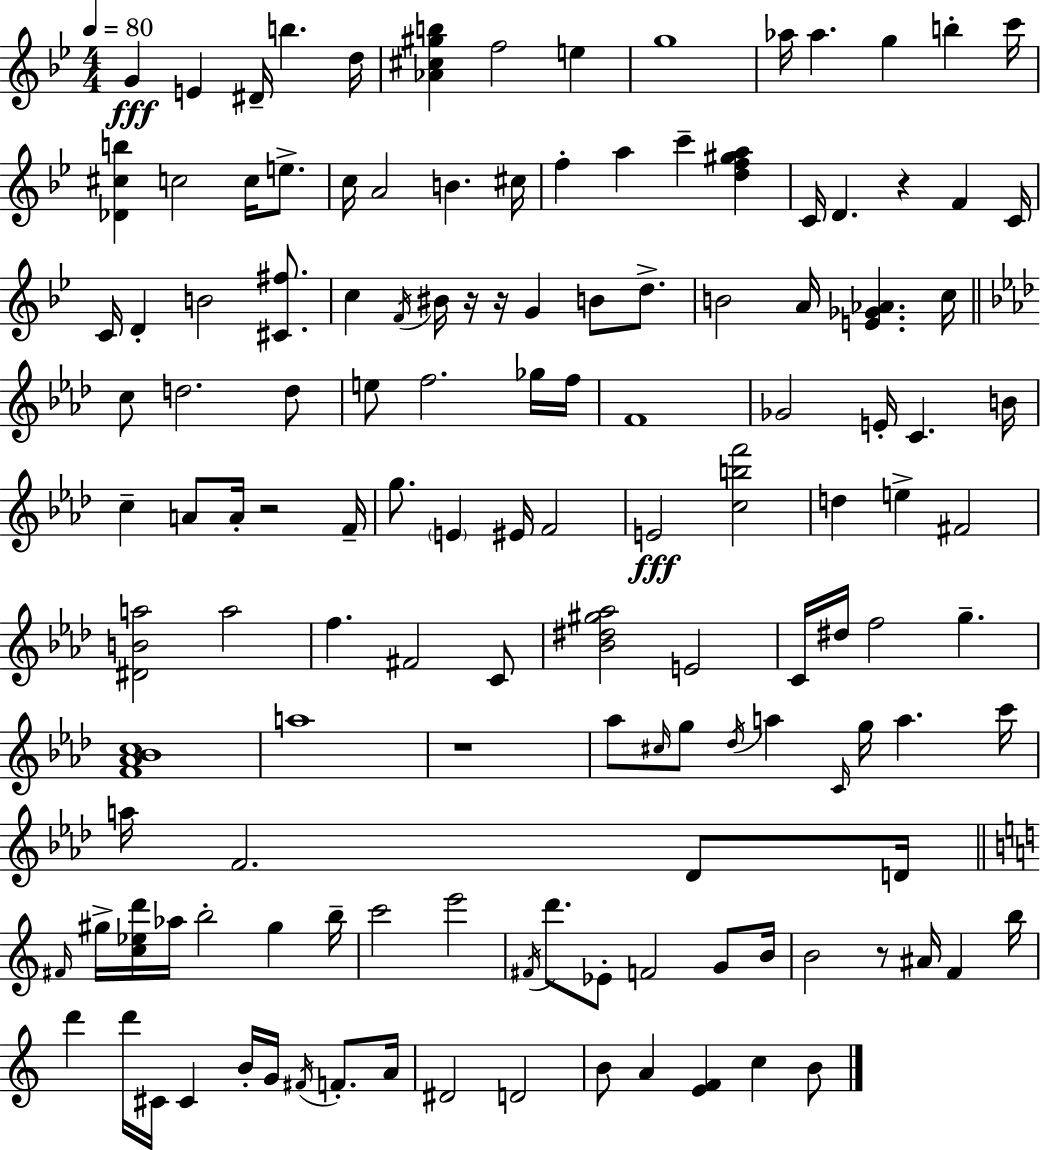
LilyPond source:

{
  \clef treble
  \numericTimeSignature
  \time 4/4
  \key bes \major
  \tempo 4 = 80
  g'4\fff e'4 dis'16-- b''4. d''16 | <aes' cis'' gis'' b''>4 f''2 e''4 | g''1 | aes''16 aes''4. g''4 b''4-. c'''16 | \break <des' cis'' b''>4 c''2 c''16 e''8.-> | c''16 a'2 b'4. cis''16 | f''4-. a''4 c'''4-- <d'' f'' gis'' a''>4 | c'16 d'4. r4 f'4 c'16 | \break c'16 d'4-. b'2 <cis' fis''>8. | c''4 \acciaccatura { f'16 } bis'16 r16 r16 g'4 b'8 d''8.-> | b'2 a'16 <e' ges' aes'>4. c''16 | \bar "||" \break \key aes \major c''8 d''2. d''8 | e''8 f''2. ges''16 f''16 | f'1 | ges'2 e'16-. c'4. b'16 | \break c''4-- a'8 a'16-. r2 f'16-- | g''8. \parenthesize e'4 eis'16 f'2 | e'2\fff <c'' b'' f'''>2 | d''4 e''4-> fis'2 | \break <dis' b' a''>2 a''2 | f''4. fis'2 c'8 | <bes' dis'' gis'' aes''>2 e'2 | c'16 dis''16 f''2 g''4.-- | \break <f' aes' bes' c''>1 | a''1 | r1 | aes''8 \grace { cis''16 } g''8 \acciaccatura { des''16 } a''4 \grace { c'16 } g''16 a''4. c'''16 | \break a''16 f'2. des'8 d'16 | \bar "||" \break \key a \minor \grace { fis'16 } gis''16-> <c'' ees'' d'''>16 aes''16 b''2-. gis''4 b''16-- | c'''2 e'''2 | \acciaccatura { fis'16 } d'''8. ees'8-. f'2 g'8 b'16 | b'2 r8 ais'16 f'4 b''16 | \break d'''4 d'''16 cis'16 cis'4 b'16-. g'16 \acciaccatura { fis'16 } f'8.-. a'16 | dis'2 d'2 | b'8 a'4 <e' f'>4 c''4 b'8 | \bar "|."
}